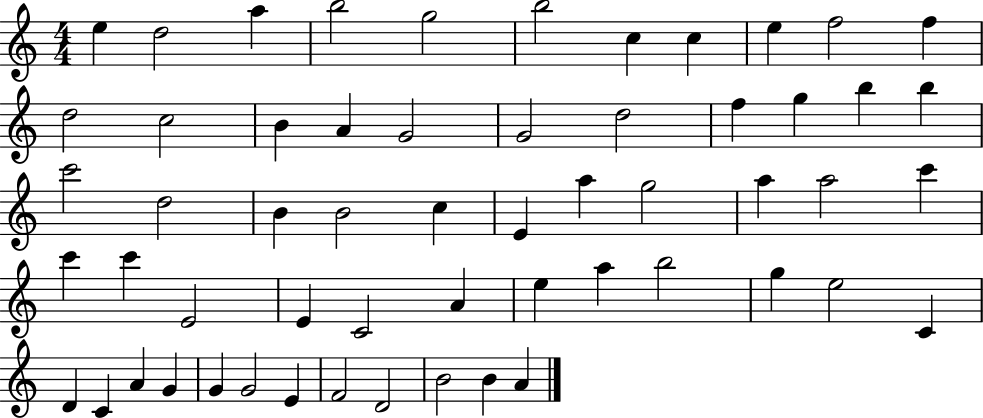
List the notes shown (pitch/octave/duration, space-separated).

E5/q D5/h A5/q B5/h G5/h B5/h C5/q C5/q E5/q F5/h F5/q D5/h C5/h B4/q A4/q G4/h G4/h D5/h F5/q G5/q B5/q B5/q C6/h D5/h B4/q B4/h C5/q E4/q A5/q G5/h A5/q A5/h C6/q C6/q C6/q E4/h E4/q C4/h A4/q E5/q A5/q B5/h G5/q E5/h C4/q D4/q C4/q A4/q G4/q G4/q G4/h E4/q F4/h D4/h B4/h B4/q A4/q